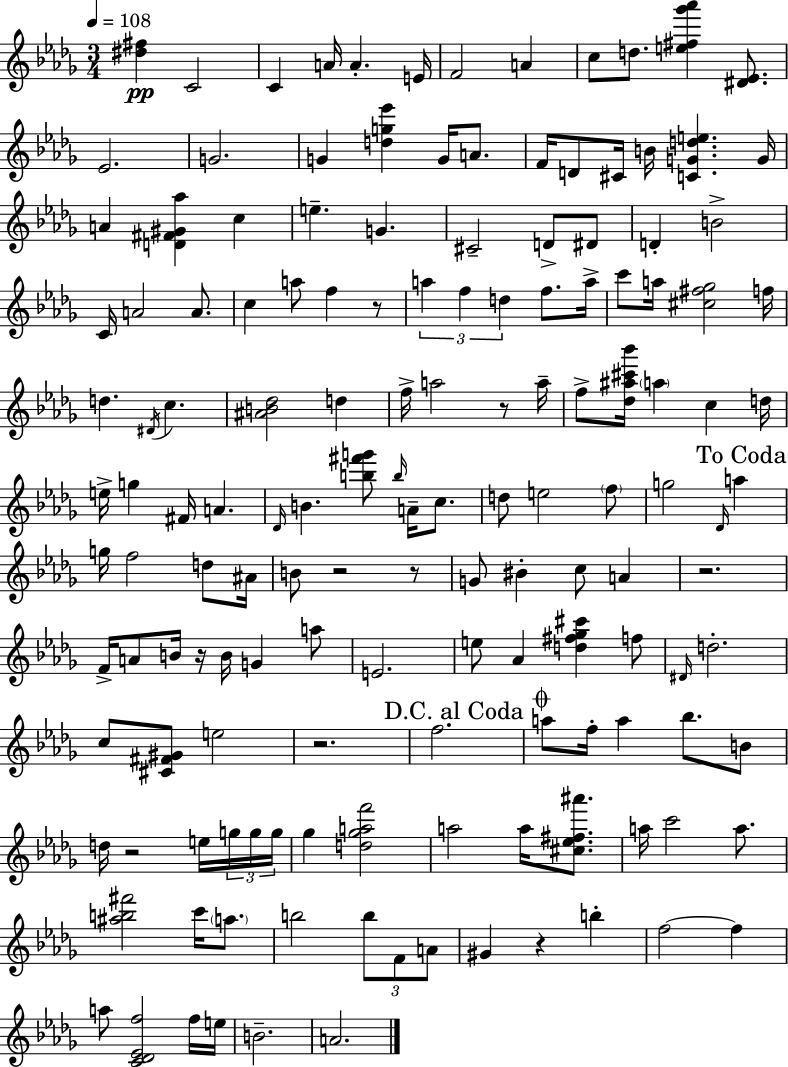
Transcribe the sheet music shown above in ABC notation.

X:1
T:
M:3/4
L:1/8
Q:1/4=108
K:Bbm
!pp![^d^f]2 C4 | C2 =A/2 .=A3 =E/2 | F4 =A2 | c =d3/2 [=e^fg'a']2 [^D_E]3/2 |
E6 | =G6 | =G2 [=d=ge']2 =G/2 =A3/2 | F/2 =D ^C/2 =B/2 [=C=G=d=e]3 =G/2 |
=A2 [=D^F^G_a]2 c2 | !tenuto!=e3 =G3 | !tenuto!^C4 !accent!=D ^D | .=D2 !accent!=B4 |
C/2 =A4 =A3/2 | c2 =a f2 z | (3=a2 f2 =d2 f3/2 !accent!=a/2 | c' =a/2 [^c^fg]4 =f/2 |
=d3 {/^D/2} c3 | [^A=Bd]4 =d2 | !accent!f/2 =a4 z !tenuto!=a/2 | !accent!f [d^a^c'b']/2 =a2 =c2 =d/2 |
!accent!=e/2 =g2 ^F/2 =A3 | {D/2} =B3 [=b^f'=g'] {=b/2} !tenuto!=A/2 c3/2 | =d =e4 f | =g4 {D/2} =a2 "^To Coda"|
=g/2 f4 =d ^A/2 | =B z4 z | =G .^B2 c =A2 | z6 |
!accent!F/2 =A =B/2 z/2 =B/2 =G2 =a | =E6 | =e A2 [=d^fg^c']2 =f | {^D/2} .=d6 |
c [^C^F^G] =e4 | z6 | f6 "^D.C. al Coda"| !coda!=a .f/2 =a2 b3/2 =B |
=d/2 z4 =e/2 (3=g/2 =g/2 =g/2 | g2 [=dg=af']4 | =a4 =a/2 [^ce^f^a']3/2 | =a/2 c'4 =a3/2 |
[^a=b^f']4 c'/2 =a3/2 | =b4 (3=b F =A | ^G2 z2 .=b2 | f4- f2 |
=a [CDEf]4 f/2 =e/2 | !tenuto!=B6 | =A6 |]